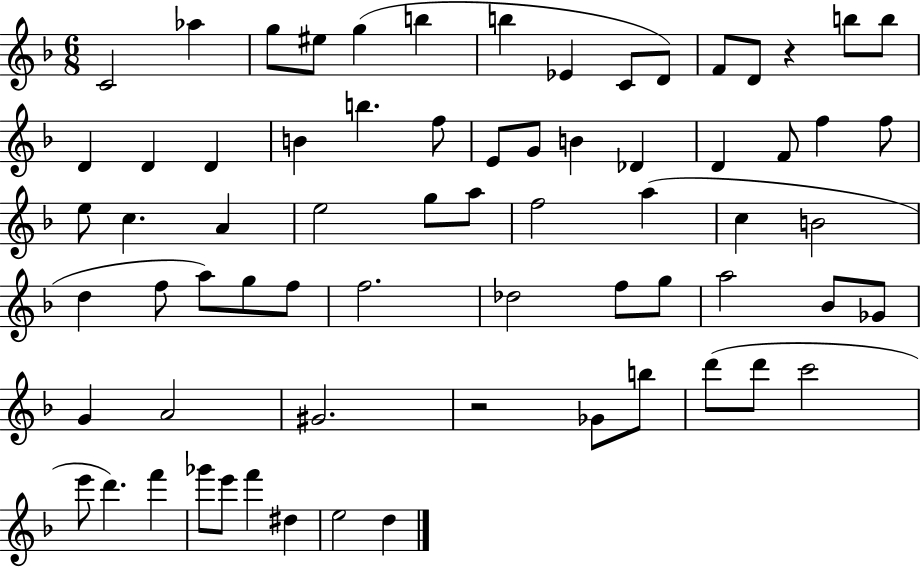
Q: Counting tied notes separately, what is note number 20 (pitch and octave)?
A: F5